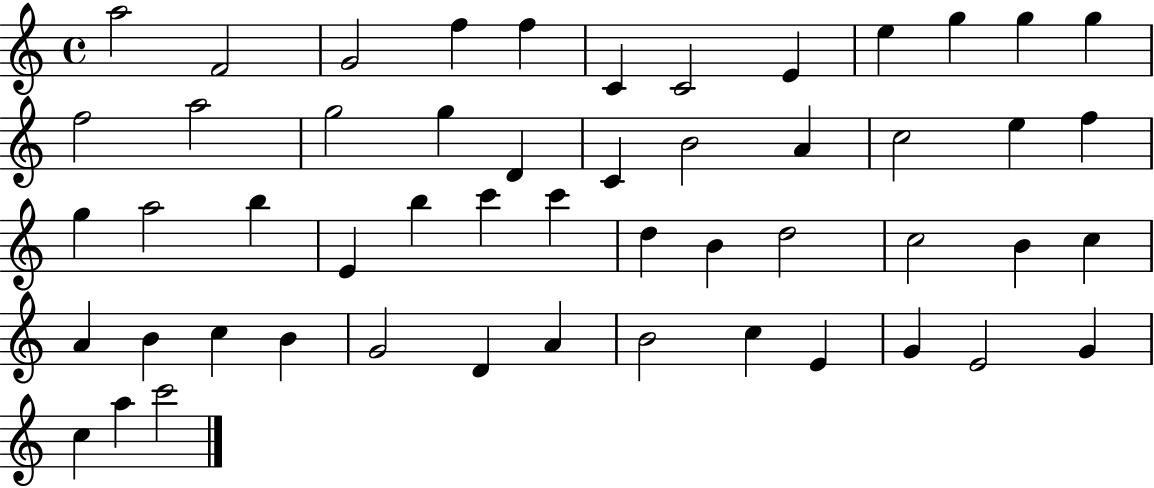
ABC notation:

X:1
T:
M:C
L:1/8
K:C
a4 F4 | G4 f2 f2 | C2 C4 E2 | e2 g2 g2 g2 |
f4 a4 | g4 g2 D2 | C2 B4 A2 | c4 e2 f2 |
g2 a4 b2 | E2 b2 c'2 c'2 | d2 B2 d4 | c4 B2 c2 |
A2 B2 c2 B2 | G4 D2 A2 | B4 c2 E2 | G2 E4 G2 |
c2 a2 c'4 |]